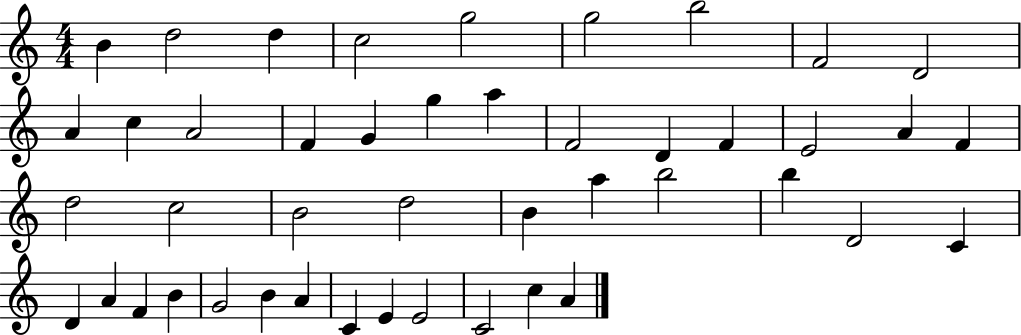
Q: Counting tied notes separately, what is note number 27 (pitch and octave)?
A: B4